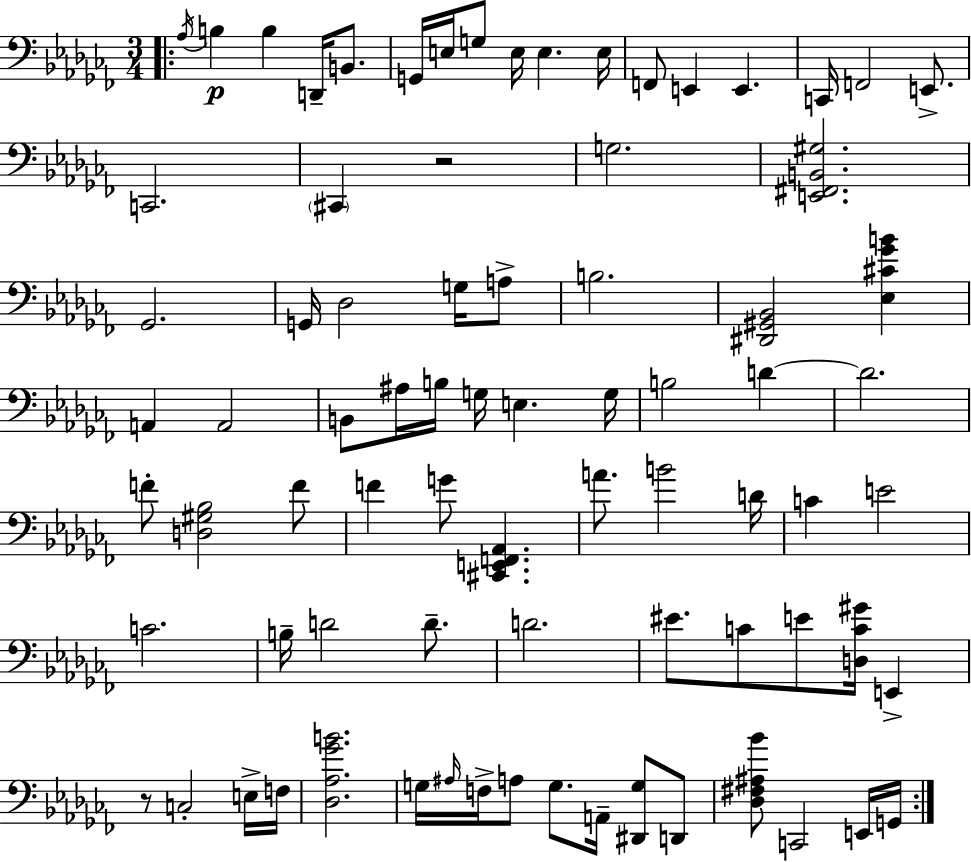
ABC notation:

X:1
T:
M:3/4
L:1/8
K:Abm clef=bass
|: {/A,/2} !p!=B,2 =B,2 !tenuto!=D,,/2 =B,,3/2 | =G,,/2 =E,/2 =G, =E,/2 =E,3 =E,/2 | =F,, =E,,2 =E,,3 | =C,,/2 =F,,4 !accent!=E,,3/2 |
=C,,6 | ^C,,2 z4 | =G,6 | [=E,,^F,,=B,,^G,]6 |
G,,6 | =G,,/2 D,4 =G,/2 !accent!=A, | =B,6 | [^D,,^G,,B,,]4 [E,^C_G=B]2 |
=A,,2 =A,,4 | =B,, ^A,/2 =B,/2 =G,/2 =E,3 =G,/2 | =B,4 =D2- | =D6 |
.=F [=D,^G,B,]4 =F | =F2 =G [^C,,=E,,=F,,A,,]3 | =A3/2 =B4 =D/2 | =C2 =E4 |
=C6 | !tenuto!=B,/2 =D4 !tenuto!=D3/2 | =D6 | ^E3/2 =C =E [=D,=C^G]/2 !accent!=E,,2 |
z .=C,4 !accent!=E,/2 =F,/2 | [D,A,G=B]6 | =G,/2 {^A,/2} !accent!=F,/2 =A, =G,3/2 !tenuto!=A,,/2 [^D,,=G,] =D,, | [D,^F,^A,B] =C,,4 =E,,/2 =G,,/2 :|